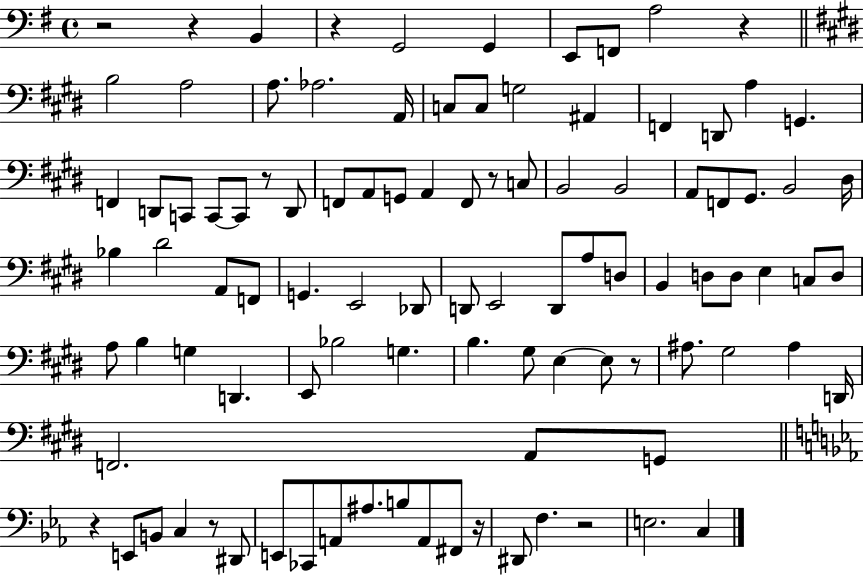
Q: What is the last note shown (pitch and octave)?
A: C3